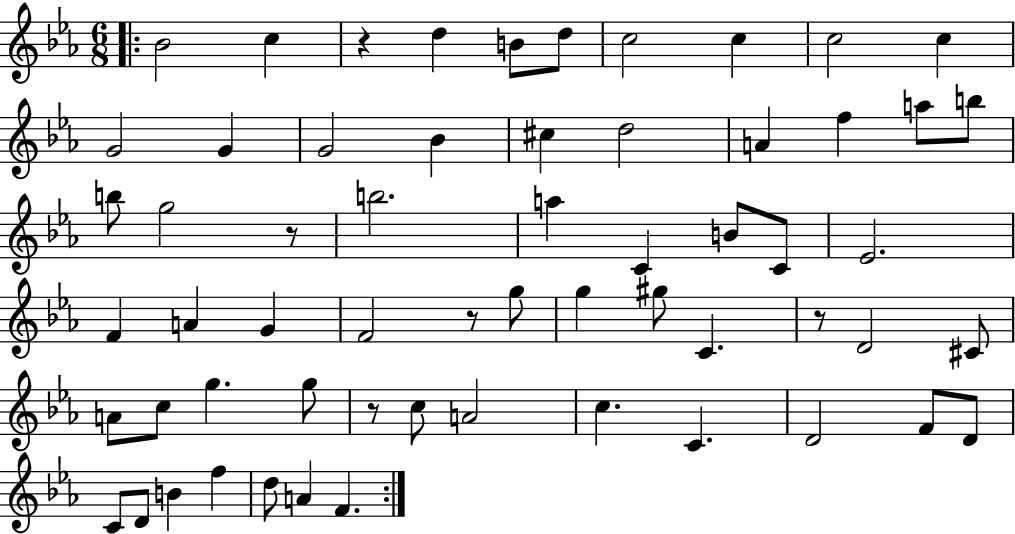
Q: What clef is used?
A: treble